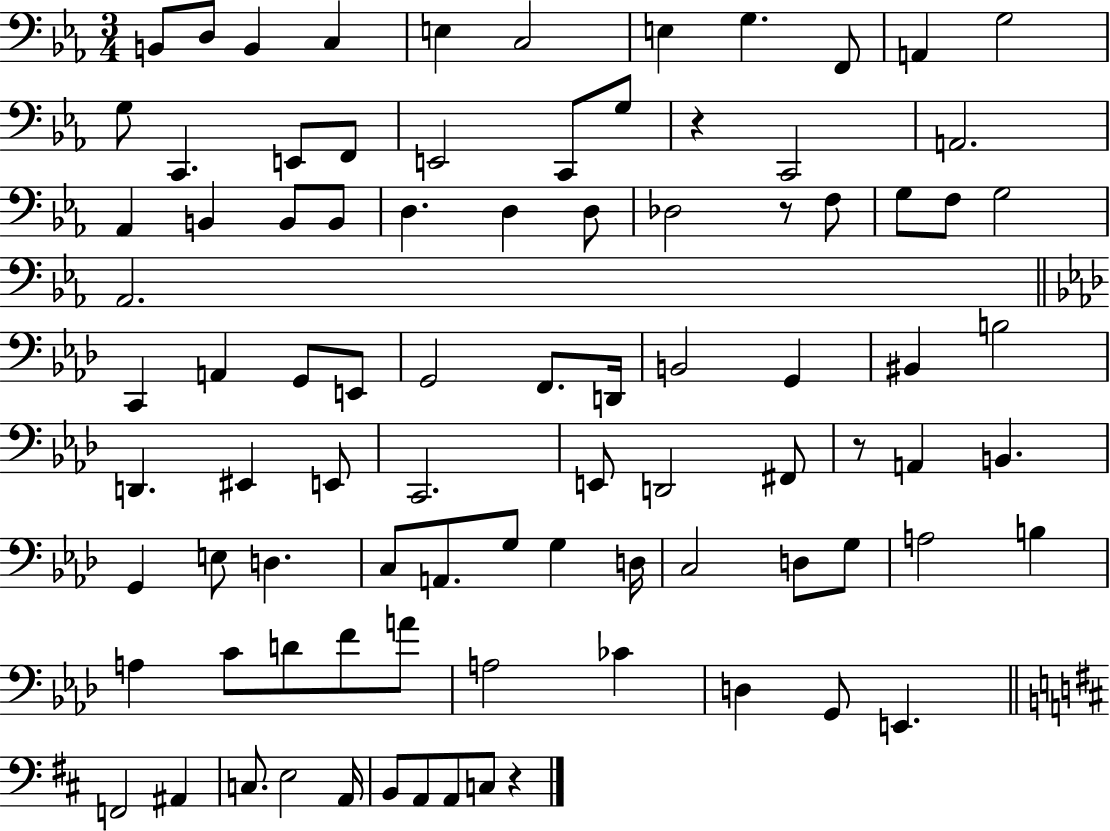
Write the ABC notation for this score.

X:1
T:
M:3/4
L:1/8
K:Eb clef=bass
=B,, D, =B,,2 C,2 | =E,2 C,4 | =E,2 G,3 F,, | =A,,2 G,4 |
G, C,,3 =E,, F,, | =E,,4 C,, G, | z2 C,,4 | =A,,6 |
A,,2 =B,,2 =B,, =B,, | D,3 D,2 D, | _D,4 z F, | G, F, G,4 |
A,,6 ||
K:Ab clef=bass
C,,2 =A,,2 G,, =E,, | G,,4 F,,3/2 =D,,/2 | =B,,4 G,,2 | ^B,,2 =B,4 |
=D,,3 ^E,,2 =E,, | C,,6 | =E,, =D,,4 ^F,, | z =A,,2 =B,,3 |
G,,2 =E, =D,3 | C, =A,,3/2 G, G,2 =D,/2 | C,4 =D, G, | =A,4 =B,2 |
=A,2 C =D F =A | =A,4 _C2 | =D,2 G,, =E,,3 ||
K:Bm clef=bass
=F,,4 ^A,,2 | =C,3/2 E,4 A,,/2 | B,, A,, A,, =C, z2 |]